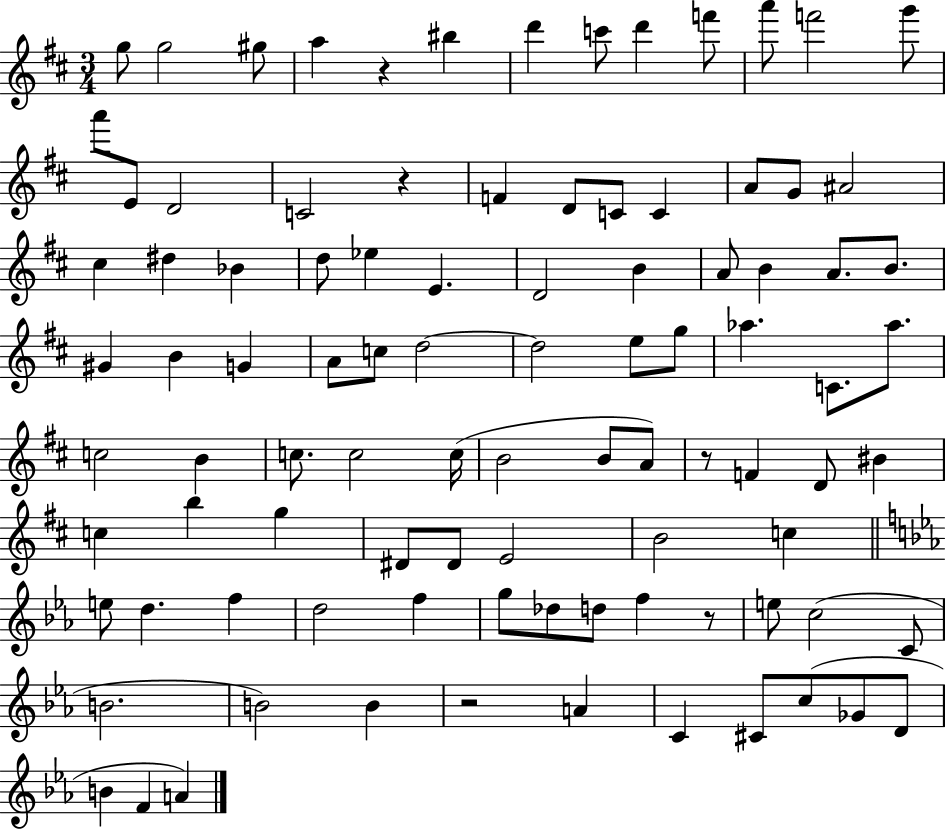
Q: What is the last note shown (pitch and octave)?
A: A4